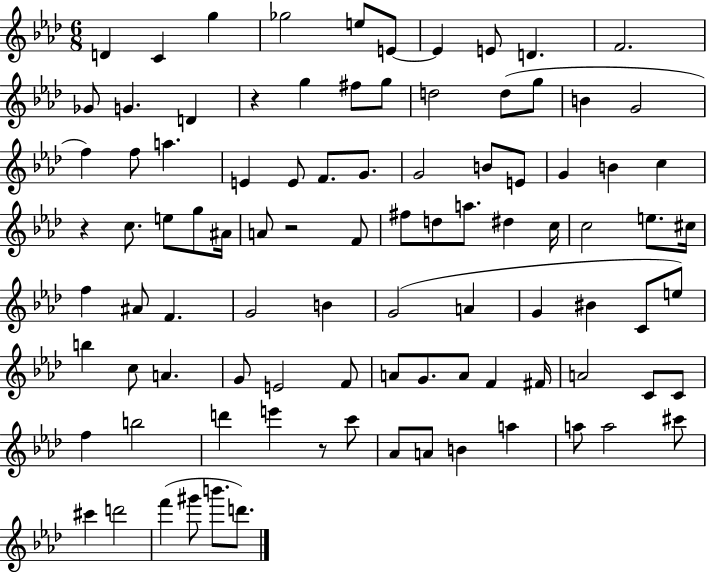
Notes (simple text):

D4/q C4/q G5/q Gb5/h E5/e E4/e E4/q E4/e D4/q. F4/h. Gb4/e G4/q. D4/q R/q G5/q F#5/e G5/e D5/h D5/e G5/e B4/q G4/h F5/q F5/e A5/q. E4/q E4/e F4/e. G4/e. G4/h B4/e E4/e G4/q B4/q C5/q R/q C5/e. E5/e G5/e A#4/s A4/e R/h F4/e F#5/e D5/e A5/e. D#5/q C5/s C5/h E5/e. C#5/s F5/q A#4/e F4/q. G4/h B4/q G4/h A4/q G4/q B#4/q C4/e E5/e B5/q C5/e A4/q. G4/e E4/h F4/e A4/e G4/e. A4/e F4/q F#4/s A4/h C4/e C4/e F5/q B5/h D6/q E6/q R/e C6/e Ab4/e A4/e B4/q A5/q A5/e A5/h C#6/e C#6/q D6/h F6/q G#6/e B6/e. D6/e.